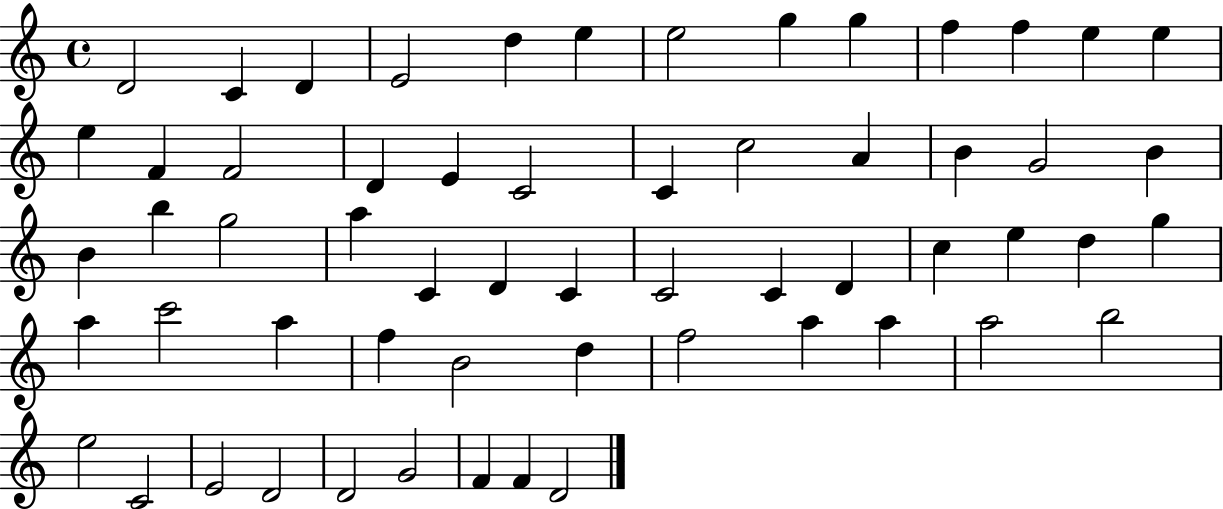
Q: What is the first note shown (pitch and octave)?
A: D4